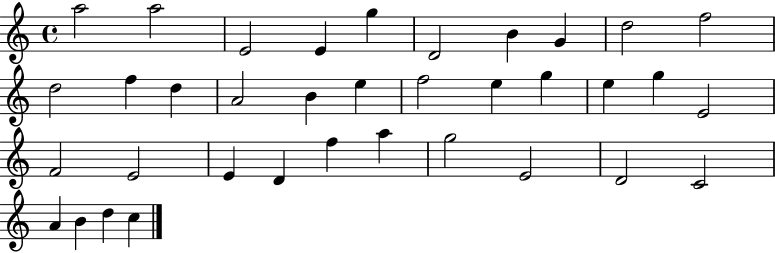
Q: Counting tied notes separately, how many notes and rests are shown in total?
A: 36